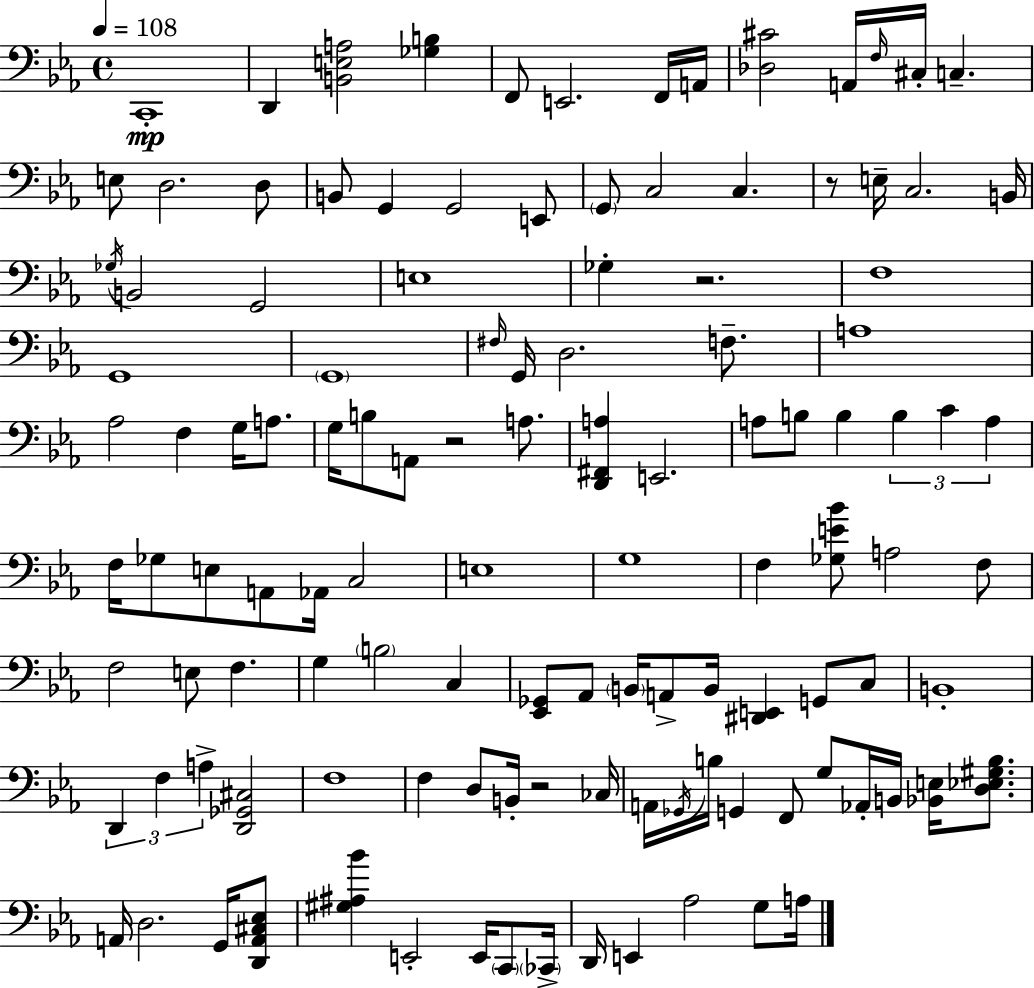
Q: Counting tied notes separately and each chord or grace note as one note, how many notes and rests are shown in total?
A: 119